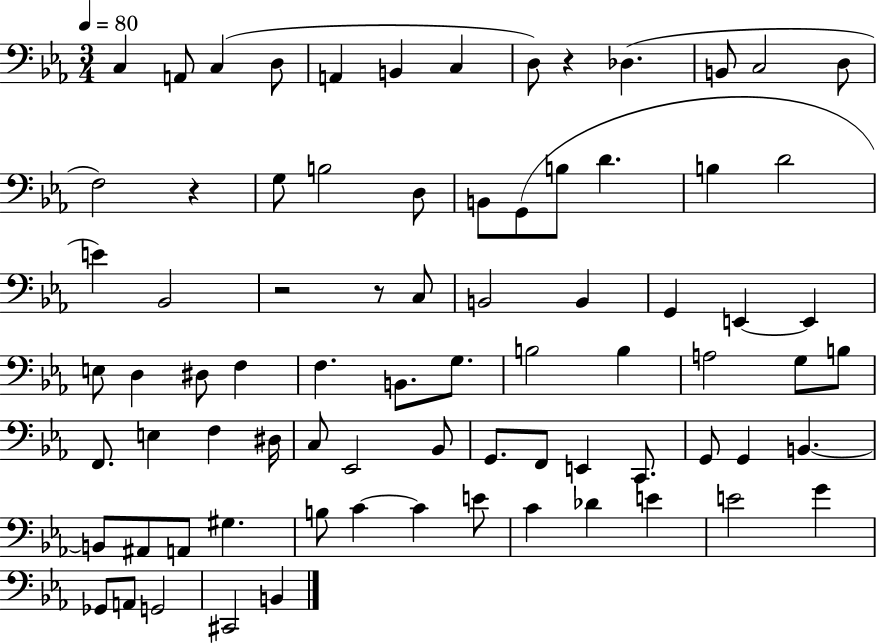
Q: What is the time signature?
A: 3/4